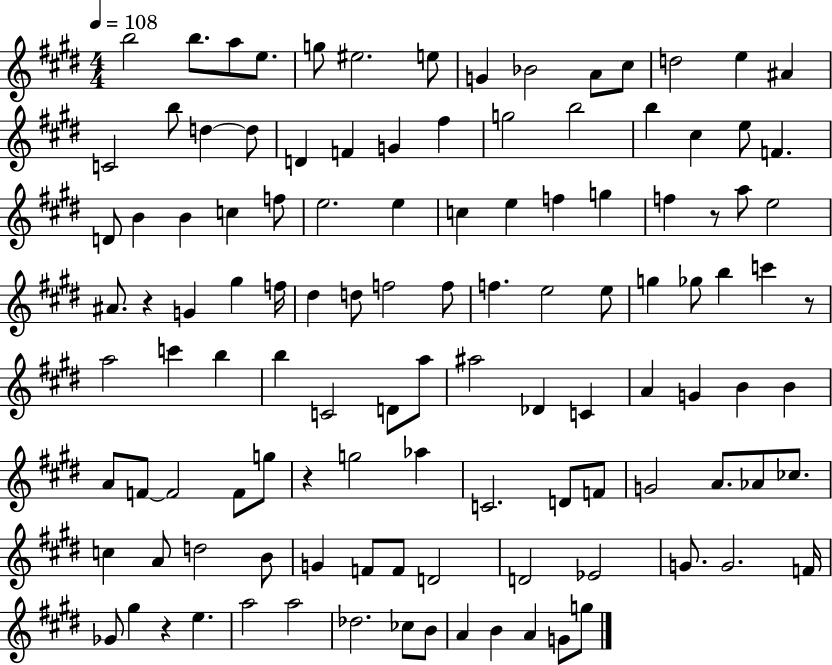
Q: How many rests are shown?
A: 5